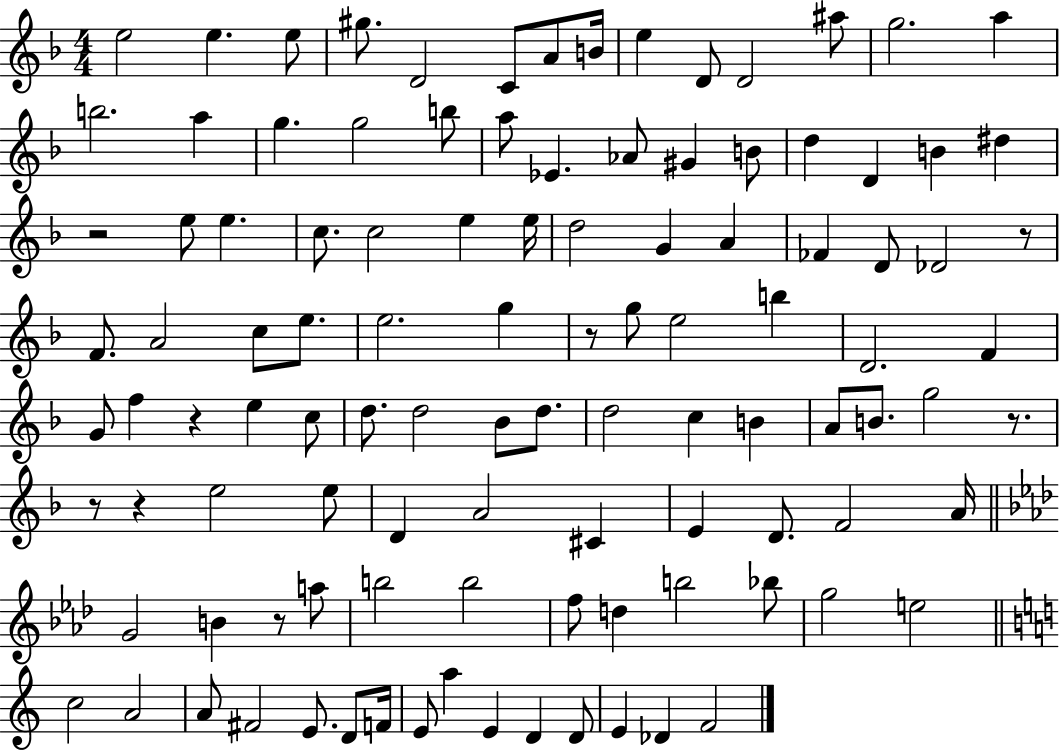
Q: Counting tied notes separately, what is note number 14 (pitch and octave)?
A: A5